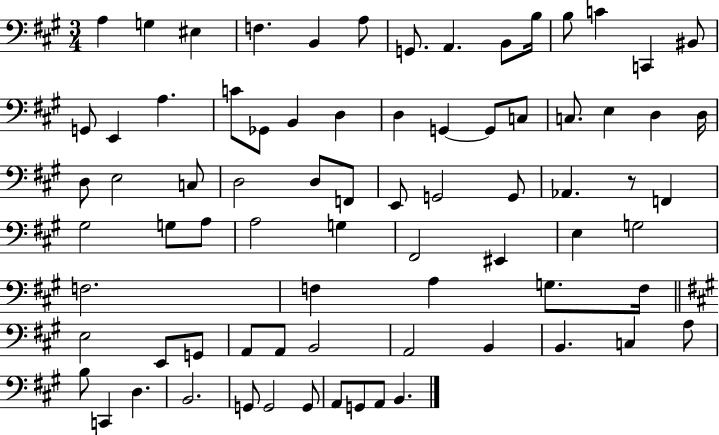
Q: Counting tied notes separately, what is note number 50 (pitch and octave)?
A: F3